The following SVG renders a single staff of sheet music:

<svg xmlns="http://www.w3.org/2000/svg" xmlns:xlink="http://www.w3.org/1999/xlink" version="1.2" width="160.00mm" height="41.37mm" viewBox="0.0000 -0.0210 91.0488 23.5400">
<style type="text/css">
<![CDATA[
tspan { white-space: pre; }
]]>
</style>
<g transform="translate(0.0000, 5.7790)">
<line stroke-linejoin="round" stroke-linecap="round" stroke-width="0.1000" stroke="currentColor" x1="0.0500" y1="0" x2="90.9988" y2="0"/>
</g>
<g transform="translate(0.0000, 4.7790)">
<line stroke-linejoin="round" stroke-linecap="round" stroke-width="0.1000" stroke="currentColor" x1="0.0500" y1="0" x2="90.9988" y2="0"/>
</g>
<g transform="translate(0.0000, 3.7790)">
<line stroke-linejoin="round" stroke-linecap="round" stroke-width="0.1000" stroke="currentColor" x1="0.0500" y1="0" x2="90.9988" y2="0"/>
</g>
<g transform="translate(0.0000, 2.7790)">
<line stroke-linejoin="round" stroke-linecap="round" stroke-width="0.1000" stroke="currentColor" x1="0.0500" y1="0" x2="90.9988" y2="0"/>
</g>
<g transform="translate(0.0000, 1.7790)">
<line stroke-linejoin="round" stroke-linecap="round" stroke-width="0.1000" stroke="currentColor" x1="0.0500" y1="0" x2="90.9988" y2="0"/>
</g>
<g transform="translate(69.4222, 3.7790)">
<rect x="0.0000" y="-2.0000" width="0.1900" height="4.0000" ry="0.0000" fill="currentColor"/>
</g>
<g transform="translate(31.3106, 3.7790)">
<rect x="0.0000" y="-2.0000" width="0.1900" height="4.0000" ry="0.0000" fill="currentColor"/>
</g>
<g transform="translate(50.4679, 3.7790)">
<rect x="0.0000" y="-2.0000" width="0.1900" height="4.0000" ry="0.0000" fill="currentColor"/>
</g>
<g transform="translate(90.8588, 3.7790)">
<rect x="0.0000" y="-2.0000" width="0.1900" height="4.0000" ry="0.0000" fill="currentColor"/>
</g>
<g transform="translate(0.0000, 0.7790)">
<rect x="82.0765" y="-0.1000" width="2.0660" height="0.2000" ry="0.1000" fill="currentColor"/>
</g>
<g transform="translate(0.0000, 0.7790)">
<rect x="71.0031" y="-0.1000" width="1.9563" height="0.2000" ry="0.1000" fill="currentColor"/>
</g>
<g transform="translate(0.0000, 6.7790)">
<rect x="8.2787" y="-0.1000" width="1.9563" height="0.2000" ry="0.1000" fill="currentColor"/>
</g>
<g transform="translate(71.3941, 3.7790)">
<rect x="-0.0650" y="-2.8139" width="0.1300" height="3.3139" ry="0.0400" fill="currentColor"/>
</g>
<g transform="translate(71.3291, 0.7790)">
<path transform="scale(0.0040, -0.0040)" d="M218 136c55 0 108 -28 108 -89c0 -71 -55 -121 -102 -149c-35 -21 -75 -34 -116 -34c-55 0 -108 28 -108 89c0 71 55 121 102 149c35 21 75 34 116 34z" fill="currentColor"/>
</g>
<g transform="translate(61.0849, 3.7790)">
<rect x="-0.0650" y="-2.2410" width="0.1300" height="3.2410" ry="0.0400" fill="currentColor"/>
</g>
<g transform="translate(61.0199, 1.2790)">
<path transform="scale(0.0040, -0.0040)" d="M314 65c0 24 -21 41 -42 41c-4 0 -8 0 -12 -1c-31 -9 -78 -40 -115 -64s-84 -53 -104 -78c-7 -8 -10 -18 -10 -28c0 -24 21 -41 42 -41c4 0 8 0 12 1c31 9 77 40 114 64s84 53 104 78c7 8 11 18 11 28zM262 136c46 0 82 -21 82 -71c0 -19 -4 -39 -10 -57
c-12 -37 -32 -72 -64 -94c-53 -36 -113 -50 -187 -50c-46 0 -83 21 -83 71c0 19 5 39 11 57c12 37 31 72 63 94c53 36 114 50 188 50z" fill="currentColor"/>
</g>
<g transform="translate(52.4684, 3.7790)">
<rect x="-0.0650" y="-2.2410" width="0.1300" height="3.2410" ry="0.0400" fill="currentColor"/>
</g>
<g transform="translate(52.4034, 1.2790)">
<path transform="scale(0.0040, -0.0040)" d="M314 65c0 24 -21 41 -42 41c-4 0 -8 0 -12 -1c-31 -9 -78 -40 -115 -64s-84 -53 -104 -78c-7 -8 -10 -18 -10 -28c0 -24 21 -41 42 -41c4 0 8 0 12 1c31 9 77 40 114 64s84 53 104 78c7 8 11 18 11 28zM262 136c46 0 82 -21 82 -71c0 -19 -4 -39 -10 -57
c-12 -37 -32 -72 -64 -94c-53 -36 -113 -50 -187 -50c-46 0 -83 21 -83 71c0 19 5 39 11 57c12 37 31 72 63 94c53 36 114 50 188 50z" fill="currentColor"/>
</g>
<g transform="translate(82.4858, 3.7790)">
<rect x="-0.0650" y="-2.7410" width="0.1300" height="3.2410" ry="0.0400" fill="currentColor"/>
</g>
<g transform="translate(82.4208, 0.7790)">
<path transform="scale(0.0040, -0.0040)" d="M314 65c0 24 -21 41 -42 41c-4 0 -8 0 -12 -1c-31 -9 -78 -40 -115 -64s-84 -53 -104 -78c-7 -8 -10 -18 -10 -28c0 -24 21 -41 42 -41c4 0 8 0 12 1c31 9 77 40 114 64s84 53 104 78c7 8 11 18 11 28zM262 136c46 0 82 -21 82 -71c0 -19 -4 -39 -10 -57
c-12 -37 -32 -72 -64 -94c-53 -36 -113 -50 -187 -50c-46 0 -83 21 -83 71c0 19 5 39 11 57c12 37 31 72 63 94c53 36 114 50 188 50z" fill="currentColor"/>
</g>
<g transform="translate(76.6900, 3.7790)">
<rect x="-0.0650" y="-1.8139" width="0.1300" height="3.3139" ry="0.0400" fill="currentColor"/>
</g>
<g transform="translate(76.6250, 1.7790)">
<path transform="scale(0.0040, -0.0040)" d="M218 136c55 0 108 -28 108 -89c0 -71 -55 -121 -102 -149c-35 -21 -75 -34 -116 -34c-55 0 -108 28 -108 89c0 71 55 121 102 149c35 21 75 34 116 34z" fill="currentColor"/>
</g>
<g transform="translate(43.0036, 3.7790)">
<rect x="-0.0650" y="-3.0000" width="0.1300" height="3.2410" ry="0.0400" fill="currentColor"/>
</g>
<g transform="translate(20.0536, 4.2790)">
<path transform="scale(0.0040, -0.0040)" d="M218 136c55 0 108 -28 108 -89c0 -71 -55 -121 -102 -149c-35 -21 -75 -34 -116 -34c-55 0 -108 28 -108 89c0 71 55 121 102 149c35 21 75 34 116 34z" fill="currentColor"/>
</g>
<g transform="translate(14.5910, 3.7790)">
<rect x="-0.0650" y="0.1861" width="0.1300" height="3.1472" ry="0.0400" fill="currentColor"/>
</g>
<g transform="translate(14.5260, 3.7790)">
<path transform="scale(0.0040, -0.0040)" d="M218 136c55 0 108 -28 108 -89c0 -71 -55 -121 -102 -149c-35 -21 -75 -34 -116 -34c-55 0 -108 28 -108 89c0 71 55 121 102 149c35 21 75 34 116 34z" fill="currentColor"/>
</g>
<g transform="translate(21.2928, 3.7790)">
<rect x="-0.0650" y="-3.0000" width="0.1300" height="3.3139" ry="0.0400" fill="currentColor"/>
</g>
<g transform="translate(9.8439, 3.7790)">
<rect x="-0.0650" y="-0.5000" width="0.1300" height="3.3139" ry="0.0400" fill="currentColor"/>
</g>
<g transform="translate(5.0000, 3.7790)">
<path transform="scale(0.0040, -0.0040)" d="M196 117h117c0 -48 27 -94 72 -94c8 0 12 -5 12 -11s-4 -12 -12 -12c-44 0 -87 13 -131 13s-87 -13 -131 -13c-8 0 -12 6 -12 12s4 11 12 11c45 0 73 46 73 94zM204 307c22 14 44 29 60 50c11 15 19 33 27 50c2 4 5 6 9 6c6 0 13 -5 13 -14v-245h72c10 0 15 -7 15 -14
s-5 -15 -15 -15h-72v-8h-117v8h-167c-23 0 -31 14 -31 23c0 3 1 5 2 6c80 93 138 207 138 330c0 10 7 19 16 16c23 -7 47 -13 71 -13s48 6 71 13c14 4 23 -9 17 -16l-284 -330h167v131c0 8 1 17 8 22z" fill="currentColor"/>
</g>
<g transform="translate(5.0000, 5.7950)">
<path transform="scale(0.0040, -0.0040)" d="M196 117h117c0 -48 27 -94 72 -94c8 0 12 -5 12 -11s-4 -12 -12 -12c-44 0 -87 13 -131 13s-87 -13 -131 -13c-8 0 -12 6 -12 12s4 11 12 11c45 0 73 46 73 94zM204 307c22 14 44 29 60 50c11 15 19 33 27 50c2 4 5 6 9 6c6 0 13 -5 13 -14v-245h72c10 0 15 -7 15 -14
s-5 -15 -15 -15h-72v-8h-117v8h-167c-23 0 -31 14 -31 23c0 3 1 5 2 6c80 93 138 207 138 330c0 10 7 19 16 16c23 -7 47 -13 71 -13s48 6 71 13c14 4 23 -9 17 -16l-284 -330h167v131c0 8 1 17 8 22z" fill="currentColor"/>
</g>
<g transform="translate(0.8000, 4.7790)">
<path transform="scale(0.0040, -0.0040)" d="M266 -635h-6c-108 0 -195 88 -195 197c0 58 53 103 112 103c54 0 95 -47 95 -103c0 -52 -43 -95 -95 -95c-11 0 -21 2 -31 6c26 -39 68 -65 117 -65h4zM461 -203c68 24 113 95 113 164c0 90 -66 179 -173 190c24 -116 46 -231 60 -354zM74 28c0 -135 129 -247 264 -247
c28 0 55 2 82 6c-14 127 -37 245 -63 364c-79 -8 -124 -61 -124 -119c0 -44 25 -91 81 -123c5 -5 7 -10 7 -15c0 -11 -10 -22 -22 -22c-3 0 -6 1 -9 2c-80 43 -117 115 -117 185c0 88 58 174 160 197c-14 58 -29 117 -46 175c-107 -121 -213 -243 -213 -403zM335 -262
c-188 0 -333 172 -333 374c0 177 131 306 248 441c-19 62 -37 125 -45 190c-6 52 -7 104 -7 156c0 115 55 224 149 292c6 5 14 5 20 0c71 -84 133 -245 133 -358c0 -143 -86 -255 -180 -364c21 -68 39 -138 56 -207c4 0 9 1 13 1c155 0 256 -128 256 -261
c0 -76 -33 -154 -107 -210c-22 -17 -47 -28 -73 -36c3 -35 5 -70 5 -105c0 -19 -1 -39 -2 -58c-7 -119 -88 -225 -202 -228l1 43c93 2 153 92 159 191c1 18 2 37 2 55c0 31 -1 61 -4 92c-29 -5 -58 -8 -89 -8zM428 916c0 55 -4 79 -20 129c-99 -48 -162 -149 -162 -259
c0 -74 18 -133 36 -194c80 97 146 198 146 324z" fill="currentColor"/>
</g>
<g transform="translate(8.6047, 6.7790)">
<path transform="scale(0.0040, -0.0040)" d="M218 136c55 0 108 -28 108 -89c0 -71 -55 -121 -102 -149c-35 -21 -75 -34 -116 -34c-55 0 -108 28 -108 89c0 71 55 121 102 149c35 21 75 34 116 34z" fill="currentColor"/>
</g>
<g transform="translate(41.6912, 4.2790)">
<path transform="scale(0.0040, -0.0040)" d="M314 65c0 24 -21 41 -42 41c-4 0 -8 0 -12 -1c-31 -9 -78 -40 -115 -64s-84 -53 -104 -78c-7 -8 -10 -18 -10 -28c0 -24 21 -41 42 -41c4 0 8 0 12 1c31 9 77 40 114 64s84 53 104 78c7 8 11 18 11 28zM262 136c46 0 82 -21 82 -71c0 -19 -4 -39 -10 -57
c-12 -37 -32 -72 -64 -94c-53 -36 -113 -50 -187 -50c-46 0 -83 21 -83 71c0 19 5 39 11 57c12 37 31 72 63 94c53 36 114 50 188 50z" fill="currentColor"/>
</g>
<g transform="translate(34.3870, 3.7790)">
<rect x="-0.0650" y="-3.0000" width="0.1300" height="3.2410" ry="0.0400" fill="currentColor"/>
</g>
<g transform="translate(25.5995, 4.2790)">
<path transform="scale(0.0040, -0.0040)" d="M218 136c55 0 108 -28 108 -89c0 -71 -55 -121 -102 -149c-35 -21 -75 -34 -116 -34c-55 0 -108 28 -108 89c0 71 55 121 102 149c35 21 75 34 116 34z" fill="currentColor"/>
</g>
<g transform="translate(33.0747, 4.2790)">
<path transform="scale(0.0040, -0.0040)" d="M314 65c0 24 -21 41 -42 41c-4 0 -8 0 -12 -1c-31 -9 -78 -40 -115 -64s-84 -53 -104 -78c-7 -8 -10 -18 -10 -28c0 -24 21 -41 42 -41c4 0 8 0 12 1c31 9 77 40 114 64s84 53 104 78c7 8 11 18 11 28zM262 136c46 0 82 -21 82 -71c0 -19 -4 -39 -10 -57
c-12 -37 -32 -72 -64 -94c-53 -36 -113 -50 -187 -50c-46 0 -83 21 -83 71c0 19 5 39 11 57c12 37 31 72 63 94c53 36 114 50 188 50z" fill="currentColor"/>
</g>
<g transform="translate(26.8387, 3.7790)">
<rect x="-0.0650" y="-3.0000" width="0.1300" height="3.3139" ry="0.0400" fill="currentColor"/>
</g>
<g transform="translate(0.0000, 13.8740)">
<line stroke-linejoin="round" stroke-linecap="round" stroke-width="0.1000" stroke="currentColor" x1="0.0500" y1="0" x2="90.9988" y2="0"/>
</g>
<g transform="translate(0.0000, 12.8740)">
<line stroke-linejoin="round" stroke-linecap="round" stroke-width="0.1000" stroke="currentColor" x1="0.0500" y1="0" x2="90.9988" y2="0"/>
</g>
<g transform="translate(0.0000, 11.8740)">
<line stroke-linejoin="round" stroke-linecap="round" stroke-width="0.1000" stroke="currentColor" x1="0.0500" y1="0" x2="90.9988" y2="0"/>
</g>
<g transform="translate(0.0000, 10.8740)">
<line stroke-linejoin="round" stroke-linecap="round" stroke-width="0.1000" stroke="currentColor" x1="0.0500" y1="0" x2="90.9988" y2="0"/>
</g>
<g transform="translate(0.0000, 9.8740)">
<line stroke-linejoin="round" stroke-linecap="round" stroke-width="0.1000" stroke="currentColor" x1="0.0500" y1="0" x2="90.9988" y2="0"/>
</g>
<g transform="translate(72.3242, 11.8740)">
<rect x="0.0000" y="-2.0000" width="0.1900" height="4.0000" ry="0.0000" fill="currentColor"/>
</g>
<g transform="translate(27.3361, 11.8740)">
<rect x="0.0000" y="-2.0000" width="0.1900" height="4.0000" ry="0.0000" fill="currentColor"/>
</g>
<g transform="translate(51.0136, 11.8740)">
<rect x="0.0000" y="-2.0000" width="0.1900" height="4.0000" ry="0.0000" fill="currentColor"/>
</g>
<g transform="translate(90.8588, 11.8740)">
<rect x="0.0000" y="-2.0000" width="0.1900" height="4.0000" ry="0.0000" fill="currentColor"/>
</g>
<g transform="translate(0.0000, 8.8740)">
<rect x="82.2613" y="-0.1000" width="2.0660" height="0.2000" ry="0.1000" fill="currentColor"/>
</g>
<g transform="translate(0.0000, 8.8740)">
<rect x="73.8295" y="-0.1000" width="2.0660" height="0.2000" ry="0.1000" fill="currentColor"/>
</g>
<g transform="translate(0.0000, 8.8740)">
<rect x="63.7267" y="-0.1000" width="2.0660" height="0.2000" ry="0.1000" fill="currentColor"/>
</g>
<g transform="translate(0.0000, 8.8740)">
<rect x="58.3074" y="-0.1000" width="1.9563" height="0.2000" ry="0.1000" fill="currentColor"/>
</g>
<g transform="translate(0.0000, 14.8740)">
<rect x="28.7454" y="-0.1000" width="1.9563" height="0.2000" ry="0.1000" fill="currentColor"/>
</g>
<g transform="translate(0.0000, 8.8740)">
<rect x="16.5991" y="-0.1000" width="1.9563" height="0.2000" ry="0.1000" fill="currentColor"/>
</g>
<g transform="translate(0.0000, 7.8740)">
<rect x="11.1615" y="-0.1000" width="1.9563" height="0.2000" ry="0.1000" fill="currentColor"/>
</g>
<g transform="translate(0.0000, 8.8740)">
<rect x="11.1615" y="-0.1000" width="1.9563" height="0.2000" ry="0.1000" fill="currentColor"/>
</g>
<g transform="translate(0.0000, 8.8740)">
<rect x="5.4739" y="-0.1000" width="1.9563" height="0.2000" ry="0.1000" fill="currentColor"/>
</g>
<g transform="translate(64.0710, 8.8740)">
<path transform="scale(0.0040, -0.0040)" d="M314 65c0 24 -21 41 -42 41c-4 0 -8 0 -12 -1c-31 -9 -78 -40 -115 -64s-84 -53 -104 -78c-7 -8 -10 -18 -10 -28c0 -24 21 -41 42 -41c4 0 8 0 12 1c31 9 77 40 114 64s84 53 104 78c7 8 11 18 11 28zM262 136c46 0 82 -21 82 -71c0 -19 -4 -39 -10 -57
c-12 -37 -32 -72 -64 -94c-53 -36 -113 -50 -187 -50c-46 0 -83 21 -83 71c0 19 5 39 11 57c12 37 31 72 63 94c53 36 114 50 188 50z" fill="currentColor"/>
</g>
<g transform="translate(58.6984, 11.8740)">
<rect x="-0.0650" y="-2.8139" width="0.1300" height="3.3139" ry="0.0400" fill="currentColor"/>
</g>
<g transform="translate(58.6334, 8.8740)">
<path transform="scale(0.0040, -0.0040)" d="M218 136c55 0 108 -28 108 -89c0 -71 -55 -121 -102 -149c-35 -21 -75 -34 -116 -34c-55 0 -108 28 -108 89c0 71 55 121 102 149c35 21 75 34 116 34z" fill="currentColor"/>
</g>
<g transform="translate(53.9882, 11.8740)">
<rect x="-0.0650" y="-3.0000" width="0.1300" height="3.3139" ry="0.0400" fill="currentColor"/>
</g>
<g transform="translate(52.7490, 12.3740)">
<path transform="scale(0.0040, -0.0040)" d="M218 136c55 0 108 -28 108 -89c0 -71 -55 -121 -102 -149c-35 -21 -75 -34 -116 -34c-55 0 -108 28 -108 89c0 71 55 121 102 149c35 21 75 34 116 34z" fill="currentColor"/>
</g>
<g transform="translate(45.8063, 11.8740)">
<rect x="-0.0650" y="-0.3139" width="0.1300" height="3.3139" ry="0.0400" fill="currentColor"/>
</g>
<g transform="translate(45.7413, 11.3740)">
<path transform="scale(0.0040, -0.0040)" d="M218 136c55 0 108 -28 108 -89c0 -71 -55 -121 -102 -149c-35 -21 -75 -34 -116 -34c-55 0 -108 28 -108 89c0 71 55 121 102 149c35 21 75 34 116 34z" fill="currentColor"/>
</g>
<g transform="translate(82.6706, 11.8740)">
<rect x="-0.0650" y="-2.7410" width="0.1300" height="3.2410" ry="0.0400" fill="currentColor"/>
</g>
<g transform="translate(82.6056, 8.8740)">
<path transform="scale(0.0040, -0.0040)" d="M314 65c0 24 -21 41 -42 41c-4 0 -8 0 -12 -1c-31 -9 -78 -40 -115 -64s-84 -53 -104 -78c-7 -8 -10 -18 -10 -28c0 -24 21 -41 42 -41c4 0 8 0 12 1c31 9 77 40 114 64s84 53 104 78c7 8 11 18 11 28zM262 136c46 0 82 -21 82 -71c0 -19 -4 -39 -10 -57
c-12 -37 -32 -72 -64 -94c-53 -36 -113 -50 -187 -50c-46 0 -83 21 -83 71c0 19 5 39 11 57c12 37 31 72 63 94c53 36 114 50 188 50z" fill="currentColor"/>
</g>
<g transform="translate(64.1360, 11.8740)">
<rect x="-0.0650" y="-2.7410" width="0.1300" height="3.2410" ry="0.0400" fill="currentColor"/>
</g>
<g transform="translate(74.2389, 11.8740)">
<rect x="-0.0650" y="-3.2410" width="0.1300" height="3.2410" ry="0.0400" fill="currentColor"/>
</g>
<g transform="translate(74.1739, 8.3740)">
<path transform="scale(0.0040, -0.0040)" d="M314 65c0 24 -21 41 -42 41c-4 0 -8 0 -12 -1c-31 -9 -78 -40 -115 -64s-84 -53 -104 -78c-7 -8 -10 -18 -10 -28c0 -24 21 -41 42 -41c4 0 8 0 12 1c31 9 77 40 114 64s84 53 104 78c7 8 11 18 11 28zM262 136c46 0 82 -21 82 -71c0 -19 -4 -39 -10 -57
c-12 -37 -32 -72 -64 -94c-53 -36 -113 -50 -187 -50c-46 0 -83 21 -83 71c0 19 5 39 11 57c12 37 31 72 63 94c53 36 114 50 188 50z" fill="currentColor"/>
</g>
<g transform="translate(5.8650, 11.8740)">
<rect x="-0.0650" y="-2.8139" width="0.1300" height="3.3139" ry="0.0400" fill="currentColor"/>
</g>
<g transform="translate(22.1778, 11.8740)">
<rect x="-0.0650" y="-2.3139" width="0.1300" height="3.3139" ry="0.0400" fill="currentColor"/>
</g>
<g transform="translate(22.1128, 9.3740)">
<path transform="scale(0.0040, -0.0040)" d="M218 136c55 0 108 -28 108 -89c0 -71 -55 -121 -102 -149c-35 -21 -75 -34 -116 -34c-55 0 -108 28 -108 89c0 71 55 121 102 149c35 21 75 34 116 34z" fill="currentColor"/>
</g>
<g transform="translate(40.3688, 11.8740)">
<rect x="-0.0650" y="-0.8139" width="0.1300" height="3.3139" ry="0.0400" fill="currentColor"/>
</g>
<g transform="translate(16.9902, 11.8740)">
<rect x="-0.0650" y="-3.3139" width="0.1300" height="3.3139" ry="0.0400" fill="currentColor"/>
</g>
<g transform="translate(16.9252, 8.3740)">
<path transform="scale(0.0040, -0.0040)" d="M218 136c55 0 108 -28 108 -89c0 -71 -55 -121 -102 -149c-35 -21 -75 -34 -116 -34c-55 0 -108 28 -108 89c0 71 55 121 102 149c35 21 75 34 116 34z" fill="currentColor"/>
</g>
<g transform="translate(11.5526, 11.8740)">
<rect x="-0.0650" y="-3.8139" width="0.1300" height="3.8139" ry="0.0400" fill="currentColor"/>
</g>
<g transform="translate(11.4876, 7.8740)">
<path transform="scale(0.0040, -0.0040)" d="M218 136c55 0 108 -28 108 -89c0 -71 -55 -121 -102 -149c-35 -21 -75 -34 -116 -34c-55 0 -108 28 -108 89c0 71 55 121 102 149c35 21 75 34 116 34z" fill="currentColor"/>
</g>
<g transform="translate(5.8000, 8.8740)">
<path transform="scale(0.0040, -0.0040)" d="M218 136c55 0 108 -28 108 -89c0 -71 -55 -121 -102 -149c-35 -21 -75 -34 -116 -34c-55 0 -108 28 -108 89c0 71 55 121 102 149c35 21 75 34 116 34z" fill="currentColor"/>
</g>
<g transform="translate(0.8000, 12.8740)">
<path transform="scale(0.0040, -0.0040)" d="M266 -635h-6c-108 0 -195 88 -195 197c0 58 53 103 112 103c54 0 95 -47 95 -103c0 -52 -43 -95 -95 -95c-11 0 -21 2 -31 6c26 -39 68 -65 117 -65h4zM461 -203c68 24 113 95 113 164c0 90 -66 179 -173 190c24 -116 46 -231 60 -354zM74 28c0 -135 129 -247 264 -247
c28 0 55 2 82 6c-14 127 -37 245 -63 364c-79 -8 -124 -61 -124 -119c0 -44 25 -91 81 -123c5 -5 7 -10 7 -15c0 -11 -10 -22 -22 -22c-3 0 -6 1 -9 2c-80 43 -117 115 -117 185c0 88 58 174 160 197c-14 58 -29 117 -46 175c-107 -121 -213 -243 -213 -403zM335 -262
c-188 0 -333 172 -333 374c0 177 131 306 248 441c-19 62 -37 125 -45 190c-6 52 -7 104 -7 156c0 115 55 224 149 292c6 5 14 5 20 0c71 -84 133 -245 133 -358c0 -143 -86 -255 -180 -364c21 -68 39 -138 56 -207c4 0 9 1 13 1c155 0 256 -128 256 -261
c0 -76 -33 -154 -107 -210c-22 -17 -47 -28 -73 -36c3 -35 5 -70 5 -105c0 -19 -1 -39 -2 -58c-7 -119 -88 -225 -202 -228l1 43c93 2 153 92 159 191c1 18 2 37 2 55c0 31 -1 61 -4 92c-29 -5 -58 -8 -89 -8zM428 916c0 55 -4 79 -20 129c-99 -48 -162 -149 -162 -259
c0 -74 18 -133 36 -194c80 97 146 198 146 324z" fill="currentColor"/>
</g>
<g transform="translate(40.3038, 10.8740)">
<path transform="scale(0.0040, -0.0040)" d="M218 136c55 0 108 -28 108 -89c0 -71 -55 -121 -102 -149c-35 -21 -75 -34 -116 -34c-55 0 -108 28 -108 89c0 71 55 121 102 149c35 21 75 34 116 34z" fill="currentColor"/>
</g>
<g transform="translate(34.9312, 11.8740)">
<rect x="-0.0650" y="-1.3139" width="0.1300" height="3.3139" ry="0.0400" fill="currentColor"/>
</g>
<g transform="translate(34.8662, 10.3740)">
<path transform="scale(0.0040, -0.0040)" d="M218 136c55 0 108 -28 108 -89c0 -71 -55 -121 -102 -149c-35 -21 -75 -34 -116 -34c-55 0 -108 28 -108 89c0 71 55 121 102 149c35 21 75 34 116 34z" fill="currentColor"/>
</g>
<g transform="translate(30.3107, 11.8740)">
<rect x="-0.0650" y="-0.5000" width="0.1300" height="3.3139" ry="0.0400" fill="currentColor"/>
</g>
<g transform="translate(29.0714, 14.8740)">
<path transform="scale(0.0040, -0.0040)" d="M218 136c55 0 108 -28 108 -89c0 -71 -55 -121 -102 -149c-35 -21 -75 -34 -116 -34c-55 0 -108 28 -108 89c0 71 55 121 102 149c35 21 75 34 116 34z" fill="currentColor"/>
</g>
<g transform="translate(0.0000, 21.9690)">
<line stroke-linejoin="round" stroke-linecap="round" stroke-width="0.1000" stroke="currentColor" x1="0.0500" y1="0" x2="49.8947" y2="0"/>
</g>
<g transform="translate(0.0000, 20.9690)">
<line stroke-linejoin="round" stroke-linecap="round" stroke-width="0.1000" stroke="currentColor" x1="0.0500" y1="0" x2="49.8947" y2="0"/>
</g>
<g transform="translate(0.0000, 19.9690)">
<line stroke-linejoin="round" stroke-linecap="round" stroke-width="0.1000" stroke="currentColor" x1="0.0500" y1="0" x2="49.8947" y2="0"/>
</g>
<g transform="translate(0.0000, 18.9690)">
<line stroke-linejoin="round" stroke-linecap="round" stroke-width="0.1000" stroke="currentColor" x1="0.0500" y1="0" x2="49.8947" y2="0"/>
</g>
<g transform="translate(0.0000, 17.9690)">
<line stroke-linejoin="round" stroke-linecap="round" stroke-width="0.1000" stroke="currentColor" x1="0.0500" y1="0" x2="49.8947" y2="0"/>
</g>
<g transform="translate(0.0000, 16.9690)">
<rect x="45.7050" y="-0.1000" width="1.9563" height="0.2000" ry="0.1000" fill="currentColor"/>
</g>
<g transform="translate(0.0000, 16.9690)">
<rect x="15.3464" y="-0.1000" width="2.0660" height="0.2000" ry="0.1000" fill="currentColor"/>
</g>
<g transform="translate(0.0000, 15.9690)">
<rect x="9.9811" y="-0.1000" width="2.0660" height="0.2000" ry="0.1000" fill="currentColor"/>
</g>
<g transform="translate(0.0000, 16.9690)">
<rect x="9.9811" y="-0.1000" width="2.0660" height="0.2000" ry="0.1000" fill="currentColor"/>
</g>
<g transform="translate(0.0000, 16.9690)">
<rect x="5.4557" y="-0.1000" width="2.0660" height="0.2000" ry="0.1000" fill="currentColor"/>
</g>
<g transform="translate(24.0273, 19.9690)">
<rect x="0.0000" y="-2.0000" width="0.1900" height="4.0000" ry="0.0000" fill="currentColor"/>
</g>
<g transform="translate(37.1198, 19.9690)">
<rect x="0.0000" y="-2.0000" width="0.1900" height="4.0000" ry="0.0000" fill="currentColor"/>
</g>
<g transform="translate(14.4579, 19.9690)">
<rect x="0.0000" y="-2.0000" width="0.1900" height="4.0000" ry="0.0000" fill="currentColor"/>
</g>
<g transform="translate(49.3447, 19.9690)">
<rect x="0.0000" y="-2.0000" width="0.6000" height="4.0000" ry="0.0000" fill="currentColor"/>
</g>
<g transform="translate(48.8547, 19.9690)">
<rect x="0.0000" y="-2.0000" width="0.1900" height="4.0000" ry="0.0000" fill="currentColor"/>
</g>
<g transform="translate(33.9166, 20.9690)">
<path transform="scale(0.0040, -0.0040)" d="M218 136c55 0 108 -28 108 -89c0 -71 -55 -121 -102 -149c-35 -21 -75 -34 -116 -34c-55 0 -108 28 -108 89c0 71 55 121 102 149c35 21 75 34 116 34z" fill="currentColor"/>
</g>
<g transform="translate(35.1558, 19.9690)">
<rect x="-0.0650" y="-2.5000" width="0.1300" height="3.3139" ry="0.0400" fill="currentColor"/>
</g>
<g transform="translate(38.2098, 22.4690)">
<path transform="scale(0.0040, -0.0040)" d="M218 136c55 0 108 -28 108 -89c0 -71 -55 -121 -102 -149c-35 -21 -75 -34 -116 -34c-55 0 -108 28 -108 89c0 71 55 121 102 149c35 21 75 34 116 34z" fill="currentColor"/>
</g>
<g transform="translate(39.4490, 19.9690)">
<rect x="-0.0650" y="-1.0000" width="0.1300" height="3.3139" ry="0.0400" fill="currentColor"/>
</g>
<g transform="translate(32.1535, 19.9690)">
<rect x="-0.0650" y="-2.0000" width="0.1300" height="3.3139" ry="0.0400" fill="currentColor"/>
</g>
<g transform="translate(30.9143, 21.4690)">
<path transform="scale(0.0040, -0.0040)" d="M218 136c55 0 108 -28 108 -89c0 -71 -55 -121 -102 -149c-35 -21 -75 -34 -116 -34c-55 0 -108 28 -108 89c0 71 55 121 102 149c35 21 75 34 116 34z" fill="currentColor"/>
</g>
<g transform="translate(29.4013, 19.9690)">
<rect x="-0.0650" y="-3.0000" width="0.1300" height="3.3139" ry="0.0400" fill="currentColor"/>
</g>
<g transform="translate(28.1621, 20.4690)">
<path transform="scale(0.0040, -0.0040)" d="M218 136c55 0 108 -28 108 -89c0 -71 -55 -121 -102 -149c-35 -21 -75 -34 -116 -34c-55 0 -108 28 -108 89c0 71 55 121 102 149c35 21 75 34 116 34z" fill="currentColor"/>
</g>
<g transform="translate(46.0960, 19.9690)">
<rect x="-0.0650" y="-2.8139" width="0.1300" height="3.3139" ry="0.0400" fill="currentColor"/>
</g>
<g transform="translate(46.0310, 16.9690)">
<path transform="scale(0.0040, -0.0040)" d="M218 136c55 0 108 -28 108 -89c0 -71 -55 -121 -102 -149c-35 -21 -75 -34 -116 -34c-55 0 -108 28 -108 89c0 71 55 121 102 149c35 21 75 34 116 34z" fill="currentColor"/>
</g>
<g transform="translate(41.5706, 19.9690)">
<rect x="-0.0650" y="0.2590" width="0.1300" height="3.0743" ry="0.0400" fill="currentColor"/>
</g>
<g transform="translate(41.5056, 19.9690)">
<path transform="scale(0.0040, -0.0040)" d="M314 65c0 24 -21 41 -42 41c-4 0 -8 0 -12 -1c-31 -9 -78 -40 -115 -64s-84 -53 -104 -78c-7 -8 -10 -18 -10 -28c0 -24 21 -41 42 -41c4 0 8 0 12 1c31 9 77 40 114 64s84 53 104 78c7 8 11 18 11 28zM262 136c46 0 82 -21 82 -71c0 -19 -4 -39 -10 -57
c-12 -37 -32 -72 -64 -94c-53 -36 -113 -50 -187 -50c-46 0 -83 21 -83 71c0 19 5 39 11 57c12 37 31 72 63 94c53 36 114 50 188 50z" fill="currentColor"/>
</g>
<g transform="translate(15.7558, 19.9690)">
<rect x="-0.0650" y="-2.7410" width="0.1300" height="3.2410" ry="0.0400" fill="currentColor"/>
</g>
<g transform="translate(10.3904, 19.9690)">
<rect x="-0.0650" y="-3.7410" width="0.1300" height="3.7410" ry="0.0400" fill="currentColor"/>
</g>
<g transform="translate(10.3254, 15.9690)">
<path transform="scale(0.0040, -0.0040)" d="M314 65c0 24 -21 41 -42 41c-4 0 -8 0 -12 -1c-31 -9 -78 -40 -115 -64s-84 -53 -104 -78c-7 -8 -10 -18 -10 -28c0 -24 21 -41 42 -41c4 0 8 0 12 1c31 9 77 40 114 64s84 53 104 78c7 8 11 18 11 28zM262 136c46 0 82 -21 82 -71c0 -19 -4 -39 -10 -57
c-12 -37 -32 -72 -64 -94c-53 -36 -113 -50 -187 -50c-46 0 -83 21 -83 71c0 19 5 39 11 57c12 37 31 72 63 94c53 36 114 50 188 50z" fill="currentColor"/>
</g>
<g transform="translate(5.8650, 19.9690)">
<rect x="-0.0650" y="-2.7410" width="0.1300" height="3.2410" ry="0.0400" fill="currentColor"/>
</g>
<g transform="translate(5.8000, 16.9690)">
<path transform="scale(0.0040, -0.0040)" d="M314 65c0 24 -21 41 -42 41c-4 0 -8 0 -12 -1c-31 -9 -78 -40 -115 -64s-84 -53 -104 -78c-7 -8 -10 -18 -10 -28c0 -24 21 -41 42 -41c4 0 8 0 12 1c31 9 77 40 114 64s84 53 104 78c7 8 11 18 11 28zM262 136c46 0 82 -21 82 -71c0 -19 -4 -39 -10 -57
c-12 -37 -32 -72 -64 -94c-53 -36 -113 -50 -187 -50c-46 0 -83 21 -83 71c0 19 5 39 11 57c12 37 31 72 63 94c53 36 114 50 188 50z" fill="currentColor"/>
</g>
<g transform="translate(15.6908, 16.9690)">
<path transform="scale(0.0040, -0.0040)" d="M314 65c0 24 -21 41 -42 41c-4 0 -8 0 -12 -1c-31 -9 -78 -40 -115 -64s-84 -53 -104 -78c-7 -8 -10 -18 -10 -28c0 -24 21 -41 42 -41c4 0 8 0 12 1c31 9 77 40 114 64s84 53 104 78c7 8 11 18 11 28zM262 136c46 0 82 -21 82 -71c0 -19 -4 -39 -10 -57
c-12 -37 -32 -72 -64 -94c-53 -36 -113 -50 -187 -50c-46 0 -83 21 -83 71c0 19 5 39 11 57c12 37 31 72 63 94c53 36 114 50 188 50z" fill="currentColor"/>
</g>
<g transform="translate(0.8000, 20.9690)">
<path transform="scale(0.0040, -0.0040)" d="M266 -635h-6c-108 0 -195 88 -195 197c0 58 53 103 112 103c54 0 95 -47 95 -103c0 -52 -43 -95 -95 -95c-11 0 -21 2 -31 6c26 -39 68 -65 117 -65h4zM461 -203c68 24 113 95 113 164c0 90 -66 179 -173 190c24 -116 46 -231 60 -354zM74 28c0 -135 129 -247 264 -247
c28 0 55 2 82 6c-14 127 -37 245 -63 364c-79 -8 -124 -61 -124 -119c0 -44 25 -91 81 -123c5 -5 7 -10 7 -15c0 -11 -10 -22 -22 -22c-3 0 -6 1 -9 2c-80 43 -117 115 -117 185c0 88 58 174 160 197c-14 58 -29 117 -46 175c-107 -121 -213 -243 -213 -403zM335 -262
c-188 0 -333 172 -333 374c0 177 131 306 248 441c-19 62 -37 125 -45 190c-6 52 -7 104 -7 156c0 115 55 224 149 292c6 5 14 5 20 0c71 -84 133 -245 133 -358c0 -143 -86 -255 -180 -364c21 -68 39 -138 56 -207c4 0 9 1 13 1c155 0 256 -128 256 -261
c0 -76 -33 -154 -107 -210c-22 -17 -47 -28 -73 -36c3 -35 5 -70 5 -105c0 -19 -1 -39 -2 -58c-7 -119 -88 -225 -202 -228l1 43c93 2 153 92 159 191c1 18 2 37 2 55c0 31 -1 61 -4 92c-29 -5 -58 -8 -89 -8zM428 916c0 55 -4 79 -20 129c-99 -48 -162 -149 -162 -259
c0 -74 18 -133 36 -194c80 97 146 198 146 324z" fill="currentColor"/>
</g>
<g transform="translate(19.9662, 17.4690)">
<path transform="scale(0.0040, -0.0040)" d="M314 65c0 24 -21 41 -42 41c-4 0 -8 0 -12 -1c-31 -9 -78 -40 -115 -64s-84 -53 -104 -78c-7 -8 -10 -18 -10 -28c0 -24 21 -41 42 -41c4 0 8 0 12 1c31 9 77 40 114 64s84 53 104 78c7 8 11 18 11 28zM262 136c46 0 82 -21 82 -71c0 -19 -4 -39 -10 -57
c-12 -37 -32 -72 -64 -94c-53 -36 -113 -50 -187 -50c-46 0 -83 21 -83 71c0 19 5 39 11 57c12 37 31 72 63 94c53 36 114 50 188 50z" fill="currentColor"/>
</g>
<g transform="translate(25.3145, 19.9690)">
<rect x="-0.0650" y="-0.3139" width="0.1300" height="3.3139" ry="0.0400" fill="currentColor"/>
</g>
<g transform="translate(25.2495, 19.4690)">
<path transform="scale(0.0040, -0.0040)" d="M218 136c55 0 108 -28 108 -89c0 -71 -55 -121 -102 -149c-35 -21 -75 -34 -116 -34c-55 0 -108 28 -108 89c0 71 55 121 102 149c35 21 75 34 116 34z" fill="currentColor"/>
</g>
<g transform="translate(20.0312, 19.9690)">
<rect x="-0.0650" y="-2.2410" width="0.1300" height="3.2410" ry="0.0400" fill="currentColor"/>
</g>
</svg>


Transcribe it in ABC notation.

X:1
T:
M:4/4
L:1/8
K:C
C2 B2 A2 A2 | A4 A4 | g4 g4 | a2 f2 a4 |
a2 c'2 b2 g2 | C2 e2 d2 c2 | A2 a2 a4 | b4 a4 |
a4 c'4 | a4 g4 | c2 A2 F2 G2 | D2 B4 a2 |]